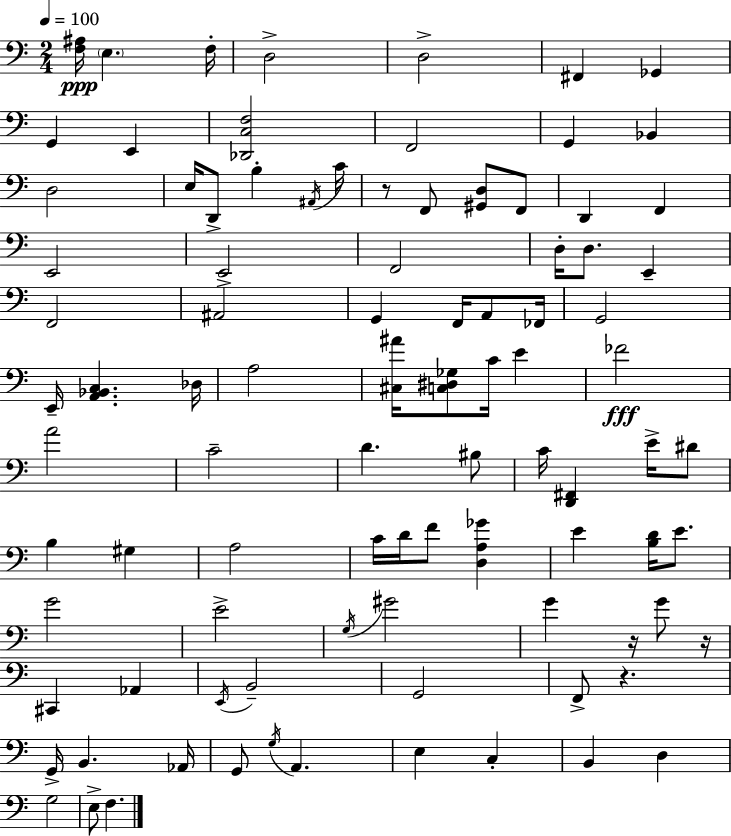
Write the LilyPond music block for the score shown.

{
  \clef bass
  \numericTimeSignature
  \time 2/4
  \key a \minor
  \tempo 4 = 100
  <f ais>16\ppp \parenthesize e4. f16-. | d2-> | d2-> | fis,4 ges,4 | \break g,4 e,4 | <des, c f>2 | f,2 | g,4 bes,4 | \break d2 | e16 d,8-> b4-. \acciaccatura { ais,16 } c'16 | r8 f,8 <gis, d>8 f,8 | d,4 f,4 | \break e,2 | e,2-> | f,2 | d16-. d8. e,4-- | \break f,2 | ais,2 | g,4 f,16 a,8 fes,16 | g,2 | \break e,16-- <a, bes, c>4. des16 | a2 | <cis ais'>16 <c dis ges>8 c'16 e'4 | fes'2\fff | \break a'2 | c'2-- | d'4. bis8 | c'16 <d, fis,>4 e'16-> dis'8 | \break b4 gis4 | a2 | c'16 d'16 f'8 <d a ges'>4 | e'4 <b d'>16 e'8. | \break g'2 | e'2-> | \acciaccatura { g16 } gis'2 | g'4 r16 g'8 r16 | \break cis,4 aes,4 | \acciaccatura { e,16 } b,2-- | g,2 | f,8-> r4. | \break g,16-> b,4. aes,16 | g,8 \acciaccatura { g16 } a,4. | e4 c4-. | b,4 d4 | \break g2 | e8-> f4. | \bar "|."
}